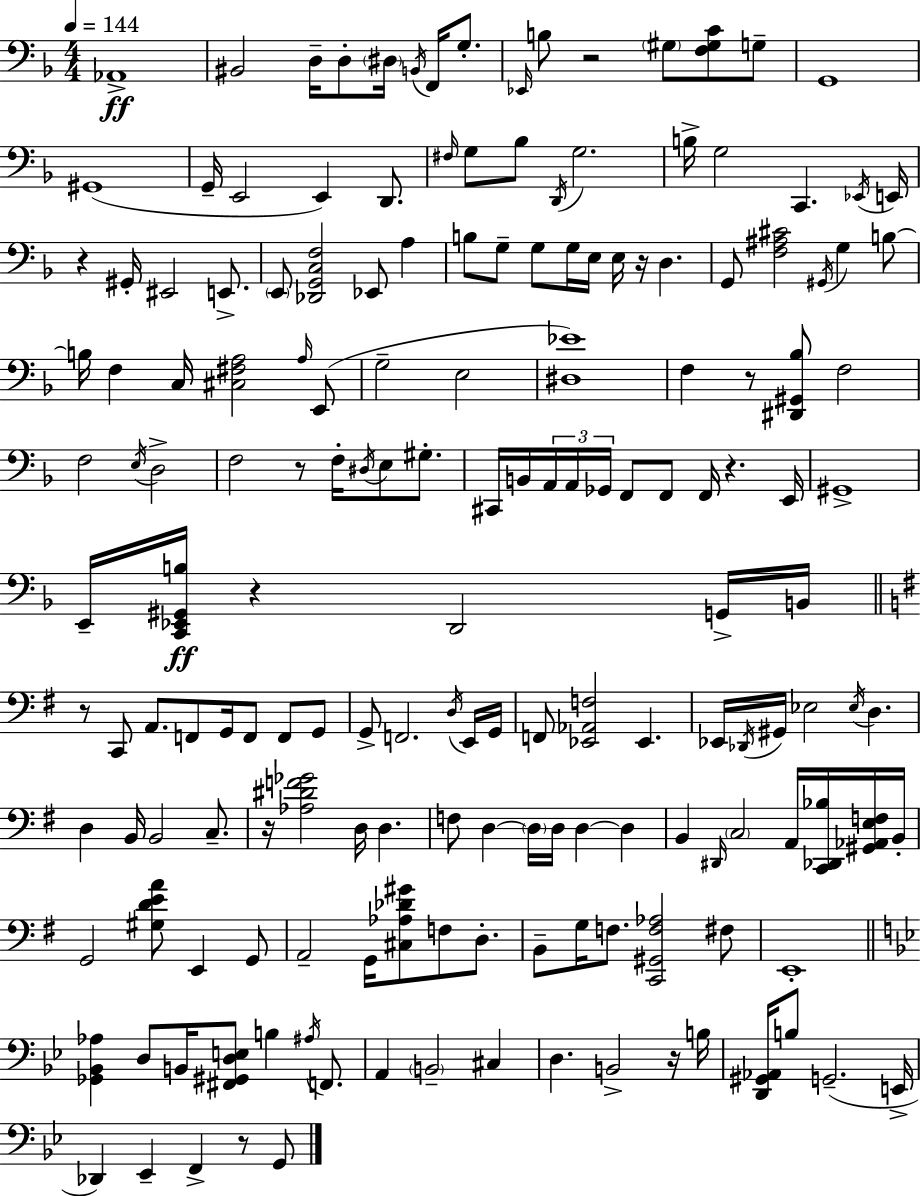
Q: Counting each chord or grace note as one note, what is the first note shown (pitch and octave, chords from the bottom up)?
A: Ab2